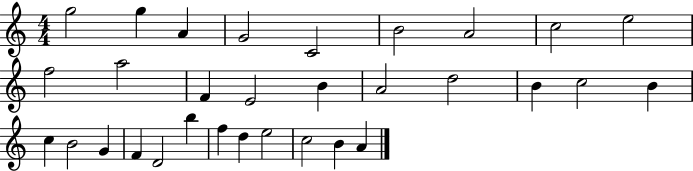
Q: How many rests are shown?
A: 0